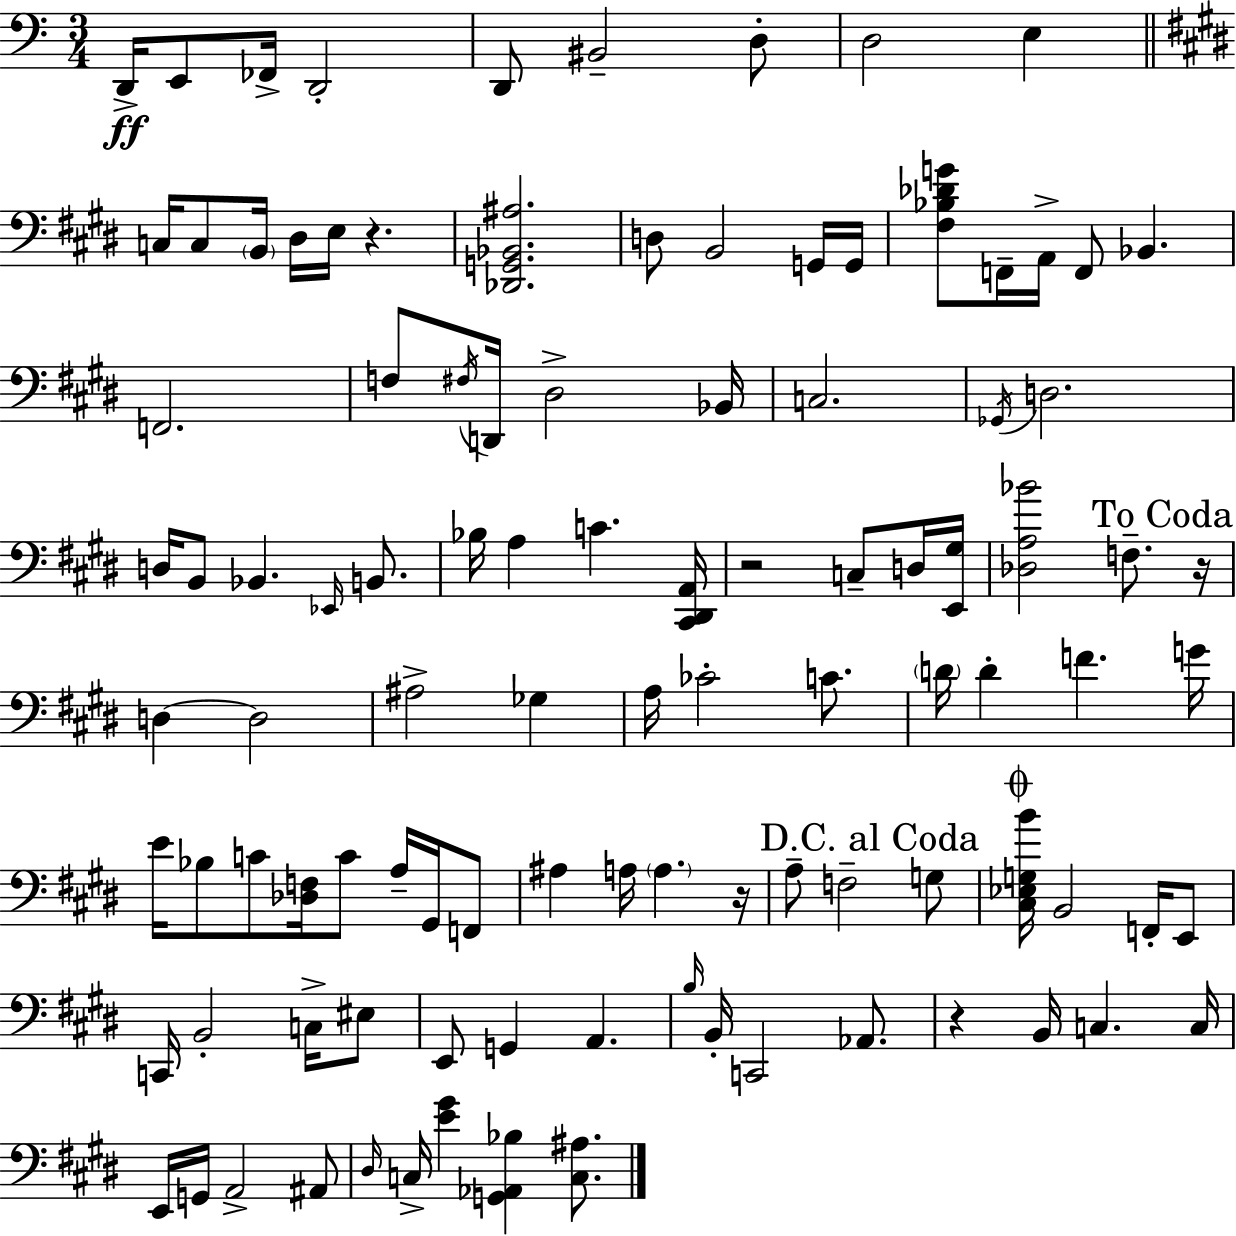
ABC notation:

X:1
T:
M:3/4
L:1/8
K:C clef=bass
!ff!!accent!D,,/2 E,, !accent!_F,,/2 .D,,4 | D,, !tenuto!^B,,4 .D, | D,4 E,2 ||
K:E clef=bass
=C,/2 =C, B,,/2 D,/2 E,/2 z3 | [_D,,=G,,_B,,^A,]6 | =D, B,,4 =G,,/2 =G,,/2 | [F,_B,_D=G] !tenuto!=F,,/2 !accent!A,,/2 =F,, _B,,3 |
=F,,6 | =F, {/^F,/2} =D,,/2 !accent!^D,4 _B,,/2 | =C,6 | {/_G,,/2} =D,6 |
=D,/2 B,, _B,,3 {_E,,/2} =B,,3/2 | _B,/2 A,2 =C3 [^C,,D,,A,,]/2 | z4 !tenuto!=C, =D,/2 [E,,G,]/2 | [_D,A,_B]4 !tenuto!=F,3/2 z/2 "^To Coda"|
=D,2- =D,4 | !accent!^A,4 _G,2 | A,/2 ._C4 =C3/2 | =D/2 .=D2 =F3 =G/2 |
E/2 _B, =C [_D,=F,]/2 =C !tenuto!A,/2 G,,/2 =F,, | ^A,2 =A,/2 =A,3 z/2 | !tenuto!A, !tenuto!=F,4 =G, "^D.C. al Coda"| !coda![C,_E,=G,B]/2 B,,4 .=F,,/2 =E,, |
=C,,/2 .B,,4 !accent!=C,/2 ^E, | E,, =G,,2 A,,3 | {B,/2} .B,,/2 =C,,4 _A,,3/2 | z2 B,,/2 =C,3 =C,/2 |
E,,/2 =G,,/2 !accent!A,,4 ^A,, | {D,/2} !accent!=C,/2 [EG]2 [=G,,_A,,_B,]2 [=C,^A,]3/2 |]